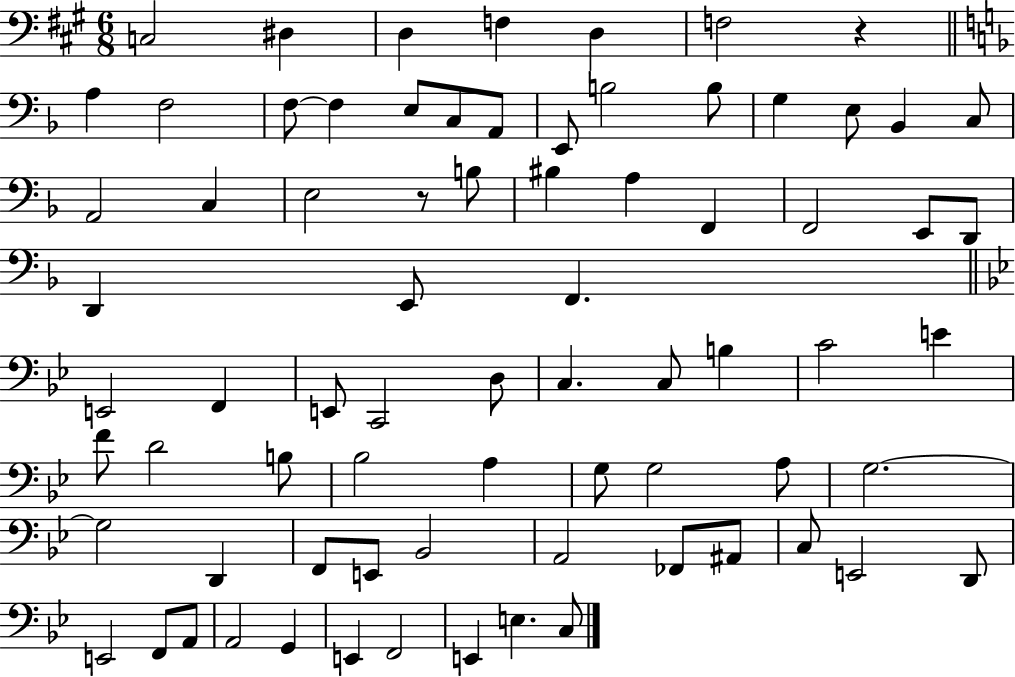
{
  \clef bass
  \numericTimeSignature
  \time 6/8
  \key a \major
  c2 dis4 | d4 f4 d4 | f2 r4 | \bar "||" \break \key d \minor a4 f2 | f8~ f4 e8 c8 a,8 | e,8 b2 b8 | g4 e8 bes,4 c8 | \break a,2 c4 | e2 r8 b8 | bis4 a4 f,4 | f,2 e,8 d,8 | \break d,4 e,8 f,4. | \bar "||" \break \key bes \major e,2 f,4 | e,8 c,2 d8 | c4. c8 b4 | c'2 e'4 | \break f'8 d'2 b8 | bes2 a4 | g8 g2 a8 | g2.~ | \break g2 d,4 | f,8 e,8 bes,2 | a,2 fes,8 ais,8 | c8 e,2 d,8 | \break e,2 f,8 a,8 | a,2 g,4 | e,4 f,2 | e,4 e4. c8 | \break \bar "|."
}